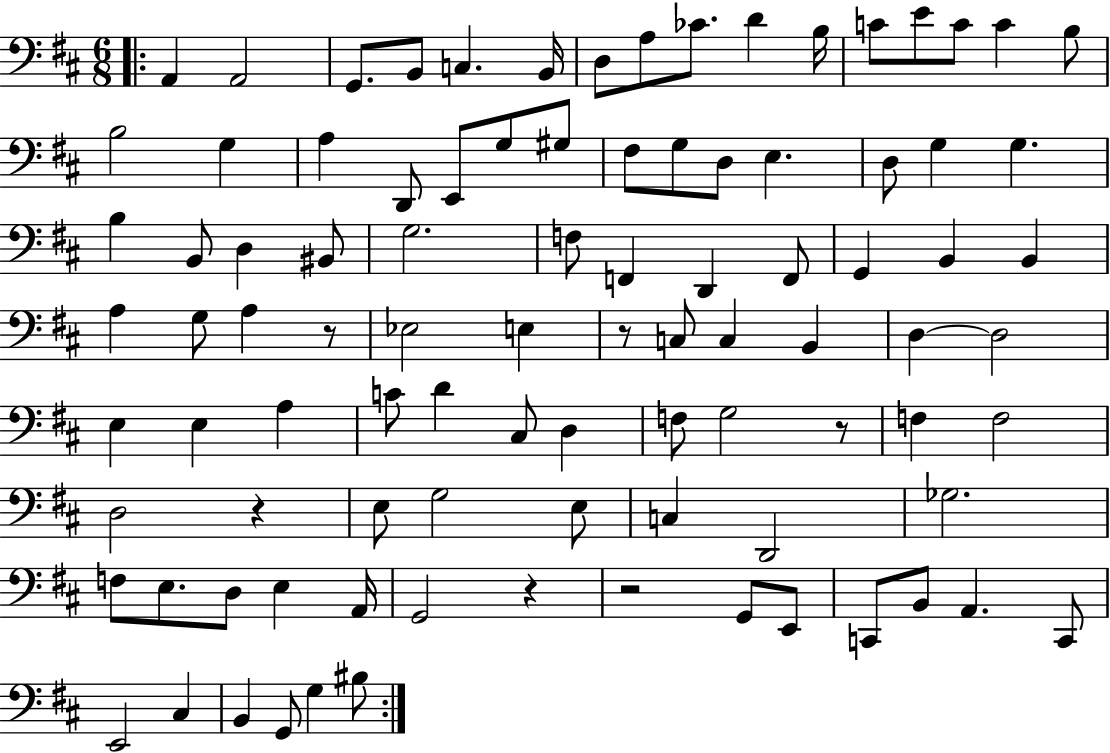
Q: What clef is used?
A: bass